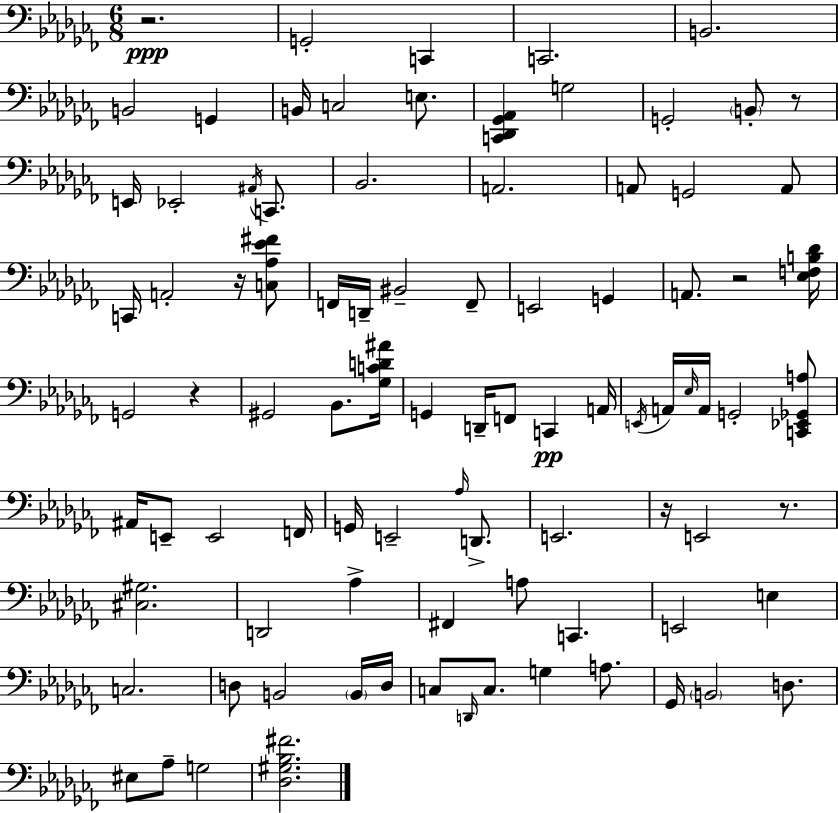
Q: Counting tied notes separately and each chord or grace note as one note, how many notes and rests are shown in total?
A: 90